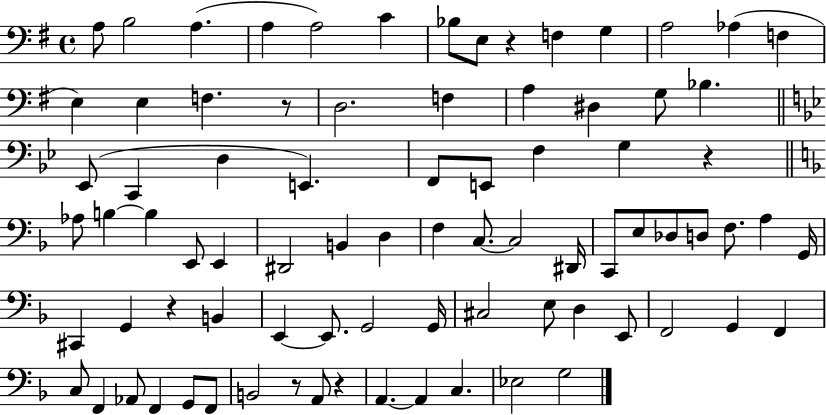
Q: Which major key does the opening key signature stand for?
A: G major